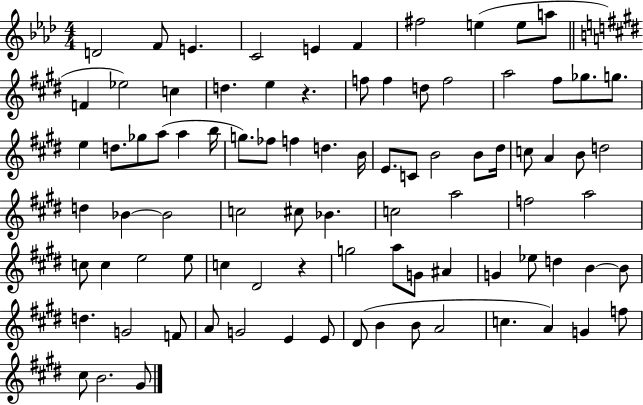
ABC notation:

X:1
T:
M:4/4
L:1/8
K:Ab
=D4 F =E3 | C4 =E2 F2 | ^f4 (=e2 =e =a ||
K:E
=F2 _e4) =c2 | =d3 e2 z3 | =f =f2 =d =f4 | a4 f _g3/2 =g3/2 |
e2 =d3/2 _g (a a2 b/2 | =g3/2) _f =f2 =d3 B/2 | E3/2 =C B4 B d/2 | =c A2 B =d4 |
=d2 _B2- _B4 | =c4 ^c _B3 | =c4 a4 | =f4 a4 |
=c =c2 e4 e | =c2 D4 z2 | =g4 a =G ^A2 | =G2 _e =d2 B2- B |
=d3 =G4 =F | A =G4 E2 E | (D B2 B A4 | =c3 A2) =G2 =f |
c B6 G |]